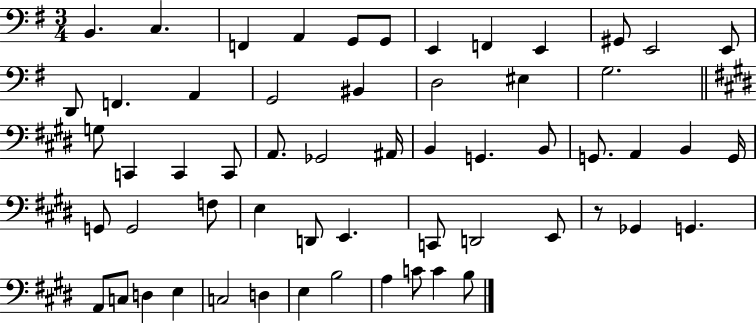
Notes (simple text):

B2/q. C3/q. F2/q A2/q G2/e G2/e E2/q F2/q E2/q G#2/e E2/h E2/e D2/e F2/q. A2/q G2/h B#2/q D3/h E#3/q G3/h. G3/e C2/q C2/q C2/e A2/e. Gb2/h A#2/s B2/q G2/q. B2/e G2/e. A2/q B2/q G2/s G2/e G2/h F3/e E3/q D2/e E2/q. C2/e D2/h E2/e R/e Gb2/q G2/q. A2/e C3/e D3/q E3/q C3/h D3/q E3/q B3/h A3/q C4/e C4/q B3/e